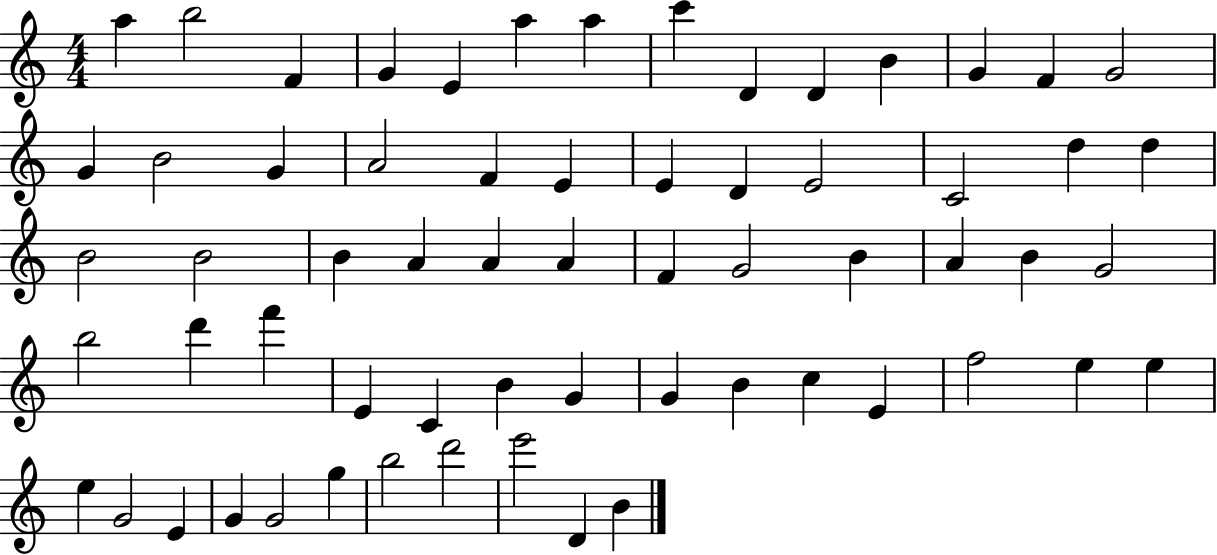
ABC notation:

X:1
T:
M:4/4
L:1/8
K:C
a2 b4 F2 | G2 E2 a2 a2 | c'2 D2 D2 B2 | G2 F2 G4 |
G2 B4 G2 | A4 F2 E2 | E2 D2 E4 | C4 d2 d2 |
B4 B4 | B2 A2 A2 A2 | F2 G4 B2 | A2 B2 G4 |
b4 d'2 f'2 | E2 C2 B2 G2 | G2 B2 c2 E2 | f4 e2 e2 |
e2 G4 E2 | G2 G4 g2 | b4 d'4 | e'4 D2 B2 |]